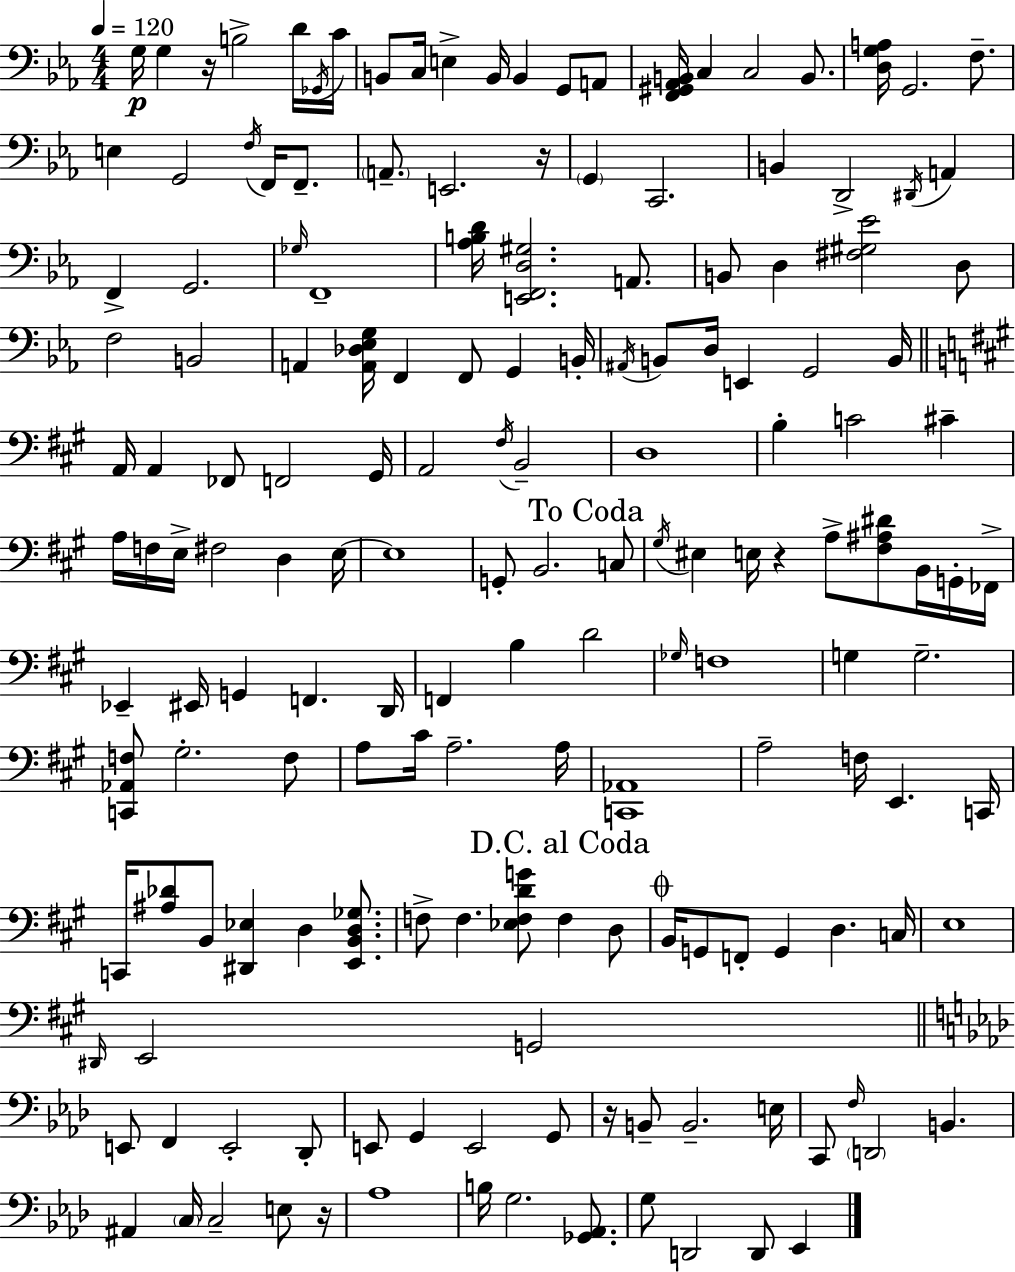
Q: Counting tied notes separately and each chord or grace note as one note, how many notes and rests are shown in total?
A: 165